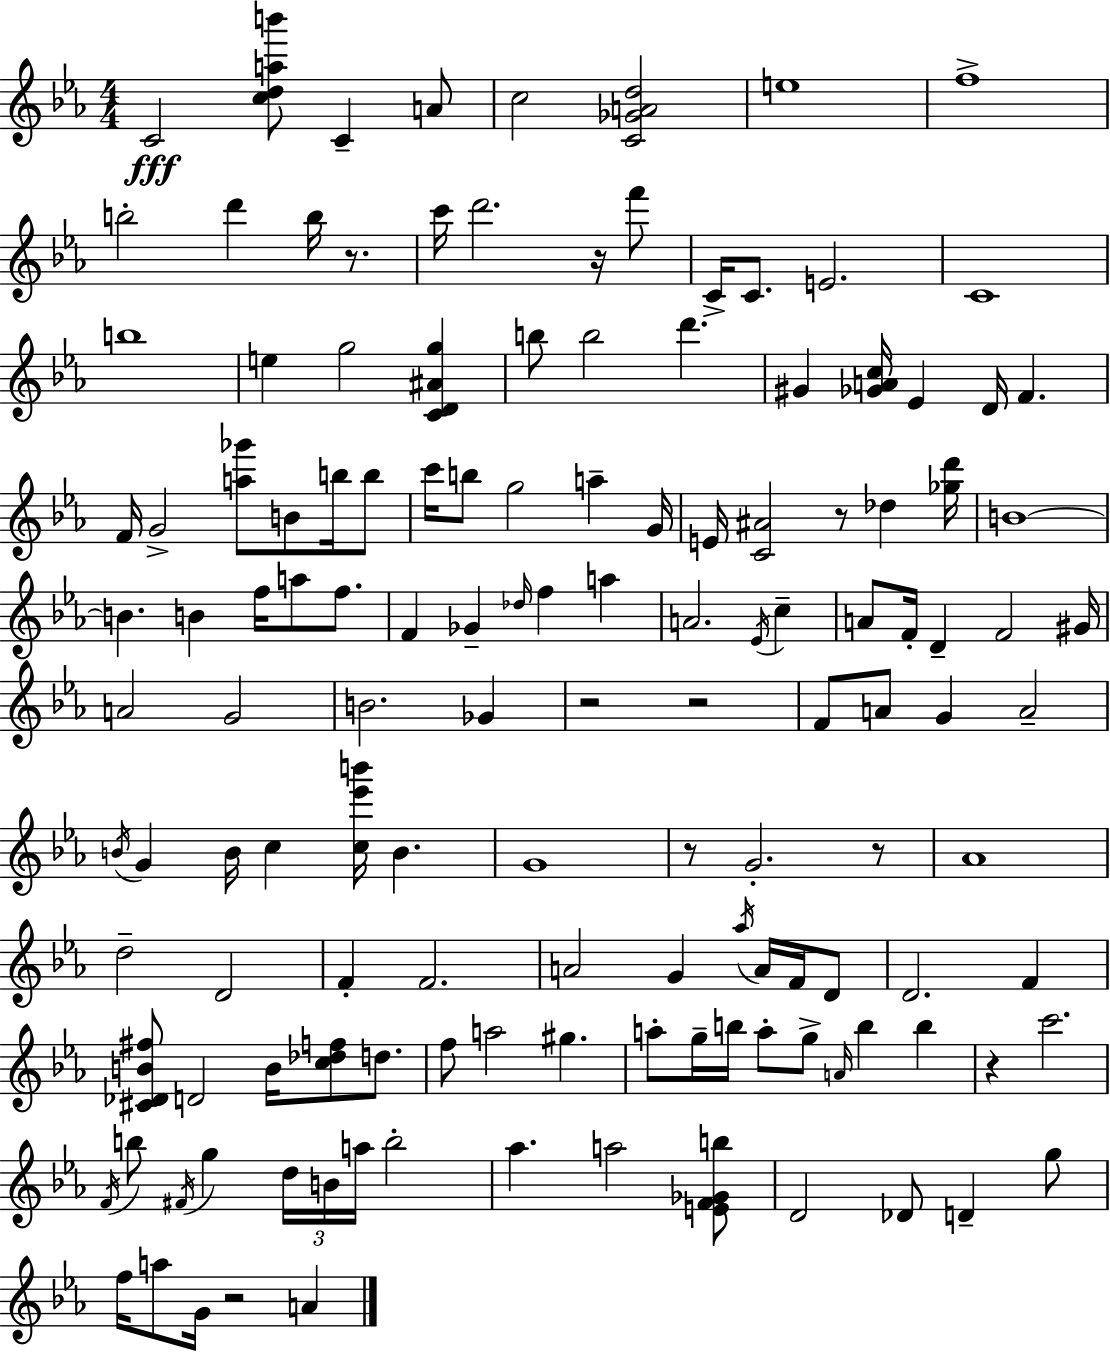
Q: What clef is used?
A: treble